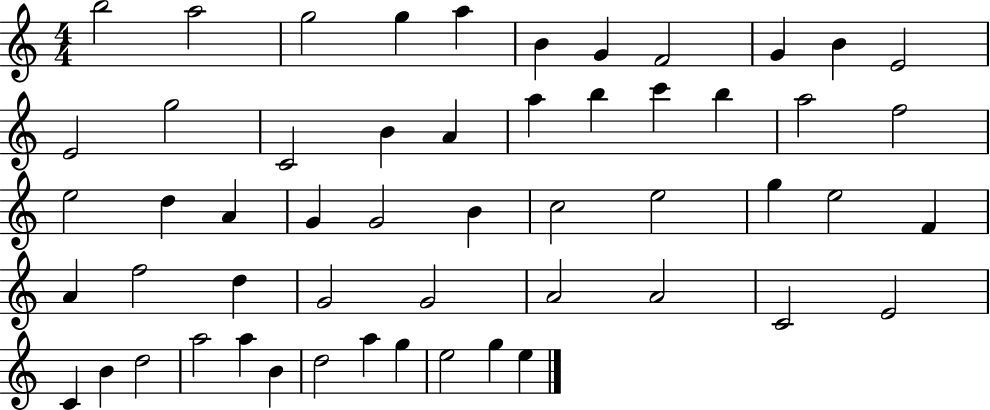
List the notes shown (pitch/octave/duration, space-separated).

B5/h A5/h G5/h G5/q A5/q B4/q G4/q F4/h G4/q B4/q E4/h E4/h G5/h C4/h B4/q A4/q A5/q B5/q C6/q B5/q A5/h F5/h E5/h D5/q A4/q G4/q G4/h B4/q C5/h E5/h G5/q E5/h F4/q A4/q F5/h D5/q G4/h G4/h A4/h A4/h C4/h E4/h C4/q B4/q D5/h A5/h A5/q B4/q D5/h A5/q G5/q E5/h G5/q E5/q